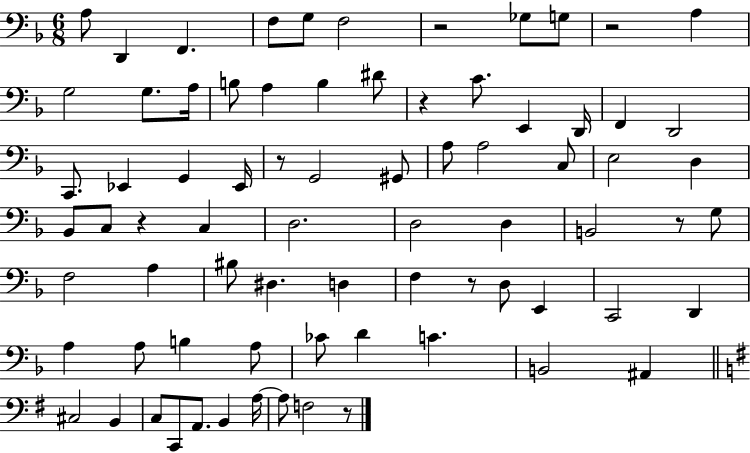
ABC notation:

X:1
T:
M:6/8
L:1/8
K:F clef=bass
A, D,,2 F,,3 | F, G, F,4 | z4 _G, =G, | z4 A,2 |
G,4 G,3/2 A,/2 | =B, A,2 =B,2 ^D | z2 C3/2 E,,2 D,,/2 | F,,2 D,,4 |
C,,3/2 _E,,2 G,,2 _E,,/2 | z G,,4 ^G,, | A, A,4 C, | E,4 D,2 |
B,, C, z2 C,2 | D,6 | D,4 D,2 | =B,,4 z G, |
F,4 A,2 | ^B, ^D,3 =D,2 | F,2 z D, E,,2 | C,,4 D,,2 |
A,2 A, =B,2 A, | _C D2 =C3 | =B,,4 ^A,,2 ||
K:G clef=bass
^C,4 B,,2 | C, C,, A,,3/2 B,,2 A,/2- | A, =F,4 z |]